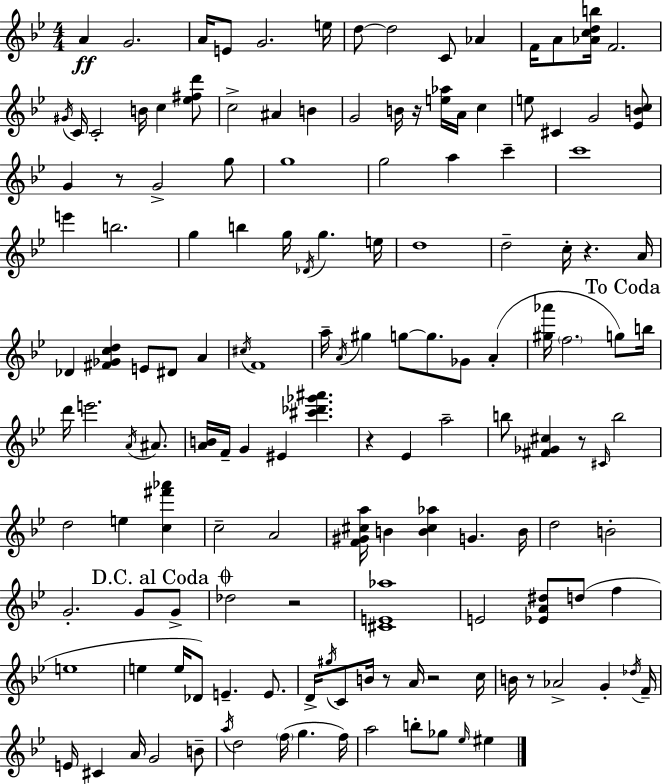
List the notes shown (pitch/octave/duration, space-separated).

A4/q G4/h. A4/s E4/e G4/h. E5/s D5/e D5/h C4/e Ab4/q F4/s A4/e [Ab4,C5,D5,B5]/s F4/h. {G#4/s} C4/s C4/h B4/s C5/q [Eb5,F#5,D6]/e C5/h A#4/q B4/q G4/h B4/s R/s [E5,Ab5]/s A4/s C5/q E5/e C#4/q G4/h [Eb4,B4,C5]/e G4/q R/e G4/h G5/e G5/w G5/h A5/q C6/q C6/w E6/q B5/h. G5/q B5/q G5/s {Db4/s} G5/q. E5/s D5/w D5/h C5/s R/q. A4/s Db4/q [F#4,Gb4,C5,D5]/q E4/e D#4/e A4/q {C#5/s} F4/w A5/s {A4/s} G#5/q G5/e G5/e. Gb4/e A4/q [G#5,Ab6]/s F5/h. G5/e B5/s D6/s E6/h. {A4/s} A#4/e. [A4,B4]/s F4/s G4/q E#4/q [C#6,Db6,Gb6,A#6]/q. R/q Eb4/q A5/h B5/e [F#4,Gb4,C#5]/q R/e {C#4/s} B5/h D5/h E5/q [C5,F#6,Ab6]/q C5/h A4/h [F4,G#4,C#5,A5]/s B4/q [B4,C#5,Ab5]/q G4/q. B4/s D5/h B4/h G4/h. G4/e G4/e Db5/h R/h [C#4,E4,Ab5]/w E4/h [Eb4,A4,D#5]/e D5/e F5/q E5/w E5/q E5/s Db4/e E4/q. E4/e. D4/s {G#5/s} C4/e B4/s R/e A4/s R/h C5/s B4/s R/e Ab4/h G4/q {Db5/s} F4/s E4/s C#4/q A4/s G4/h B4/e {A5/s} D5/h F5/s G5/q. F5/s A5/h B5/e Gb5/e {Eb5/s} E#5/q